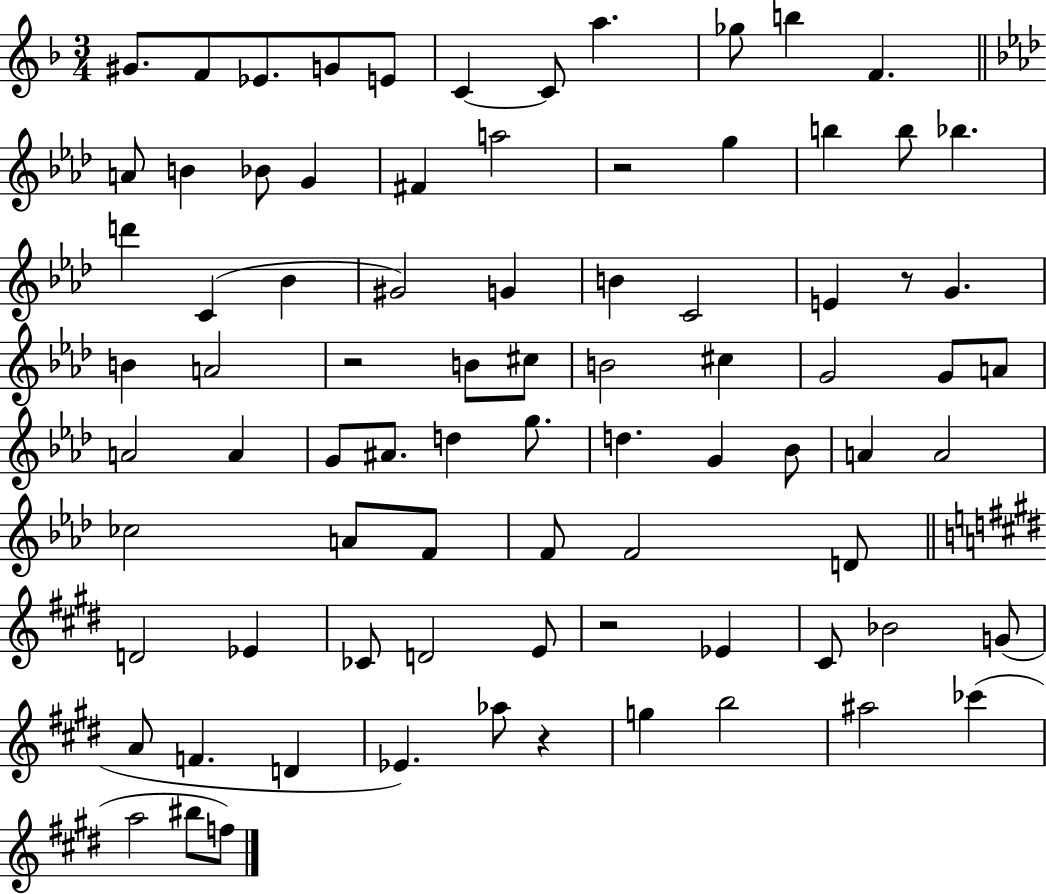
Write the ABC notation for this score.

X:1
T:
M:3/4
L:1/8
K:F
^G3/2 F _E3/2 =G =E | C2- C a3 | _g =b2 F3 ||
K:Fm
=A =B2 _B G2 | ^F2 =a4 | z4 g2 | =b2 =b _b3 |
=d'2 (C2 B2 | ^G4) =G2 | =B2 C4 | =E2 z G3 |
=B2 =A4 | z4 =B ^c | =B4 ^c2 | G4 G =A |
=A4 =A2 | G ^A3/2 =d2 g3/2 | =d3 G2 B | =A2 =A4 |
_c4 =A F | F F4 =D ||
K:E
=D4 _E2 | _C =D4 E | z4 _E2 | C _B4 (=G |
A =F3 =D2 | _E3) _a z2 | =g2 b4 | ^a4 (_c'2 |
a4 ^b =f) |]